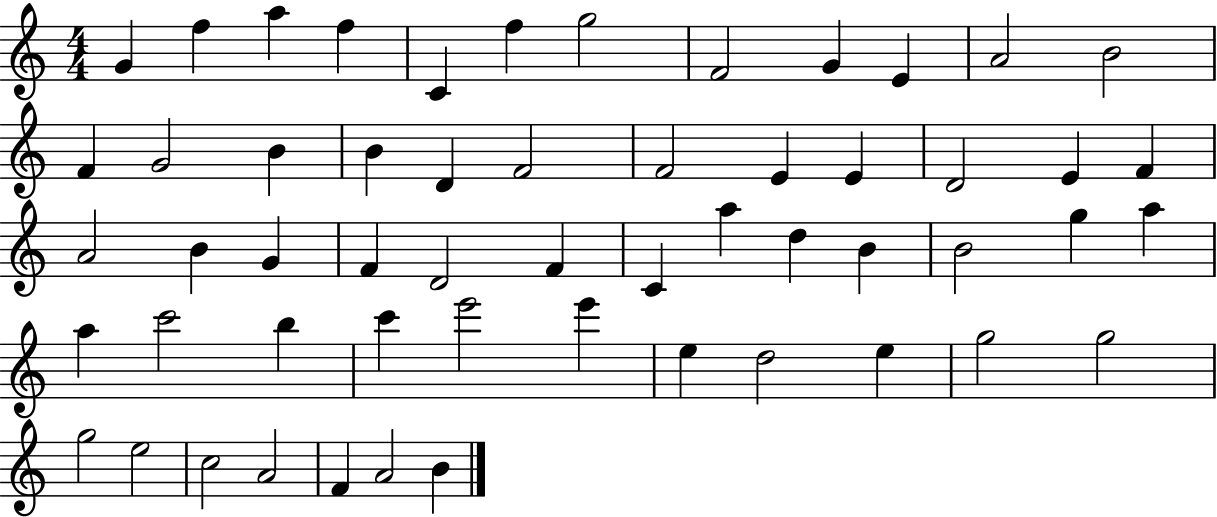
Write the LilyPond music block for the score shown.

{
  \clef treble
  \numericTimeSignature
  \time 4/4
  \key c \major
  g'4 f''4 a''4 f''4 | c'4 f''4 g''2 | f'2 g'4 e'4 | a'2 b'2 | \break f'4 g'2 b'4 | b'4 d'4 f'2 | f'2 e'4 e'4 | d'2 e'4 f'4 | \break a'2 b'4 g'4 | f'4 d'2 f'4 | c'4 a''4 d''4 b'4 | b'2 g''4 a''4 | \break a''4 c'''2 b''4 | c'''4 e'''2 e'''4 | e''4 d''2 e''4 | g''2 g''2 | \break g''2 e''2 | c''2 a'2 | f'4 a'2 b'4 | \bar "|."
}